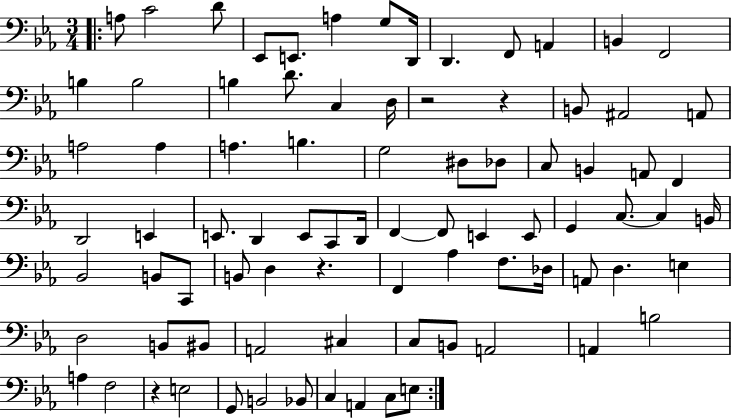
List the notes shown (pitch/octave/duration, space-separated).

A3/e C4/h D4/e Eb2/e E2/e. A3/q G3/e D2/s D2/q. F2/e A2/q B2/q F2/h B3/q B3/h B3/q D4/e. C3/q D3/s R/h R/q B2/e A#2/h A2/e A3/h A3/q A3/q. B3/q. G3/h D#3/e Db3/e C3/e B2/q A2/e F2/q D2/h E2/q E2/e. D2/q E2/e C2/e D2/s F2/q F2/e E2/q E2/e G2/q C3/e. C3/q B2/s Bb2/h B2/e C2/e B2/e D3/q R/q. F2/q Ab3/q F3/e. Db3/s A2/e D3/q. E3/q D3/h B2/e B#2/e A2/h C#3/q C3/e B2/e A2/h A2/q B3/h A3/q F3/h R/q E3/h G2/e B2/h Bb2/e C3/q A2/q C3/e E3/e